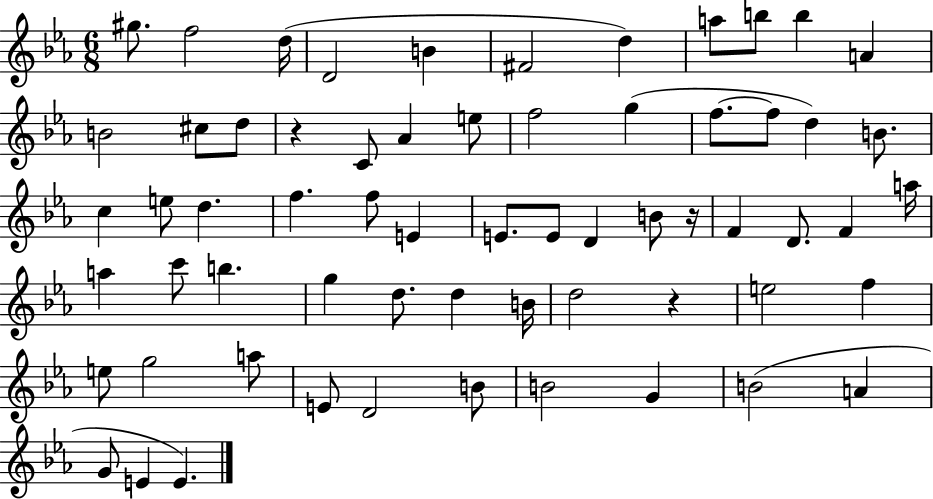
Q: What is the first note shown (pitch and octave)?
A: G#5